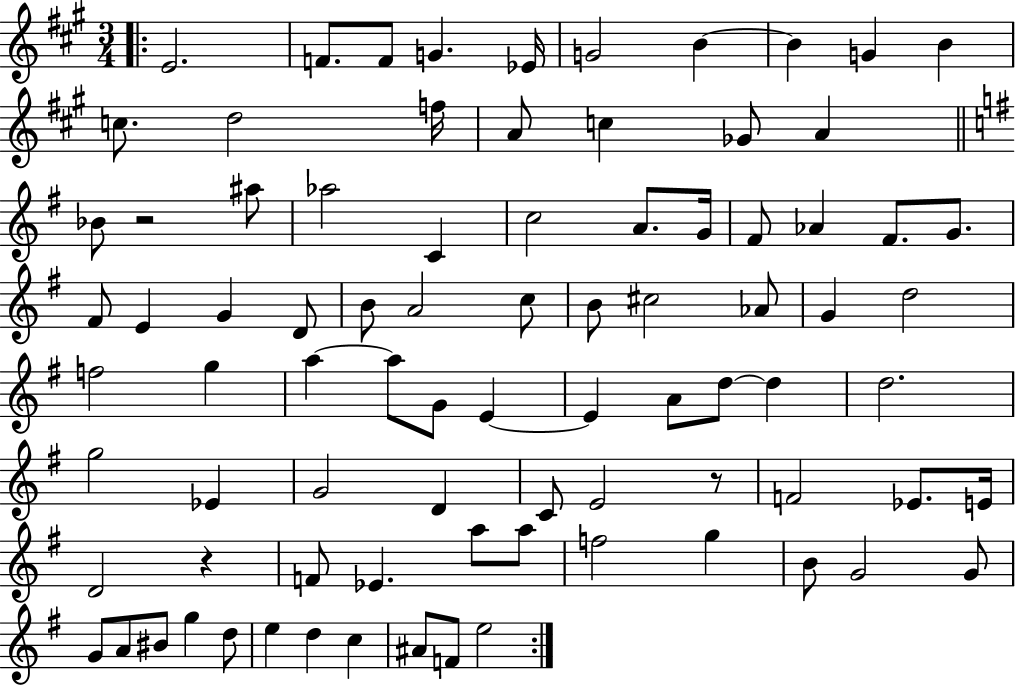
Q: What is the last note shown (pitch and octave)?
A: E5